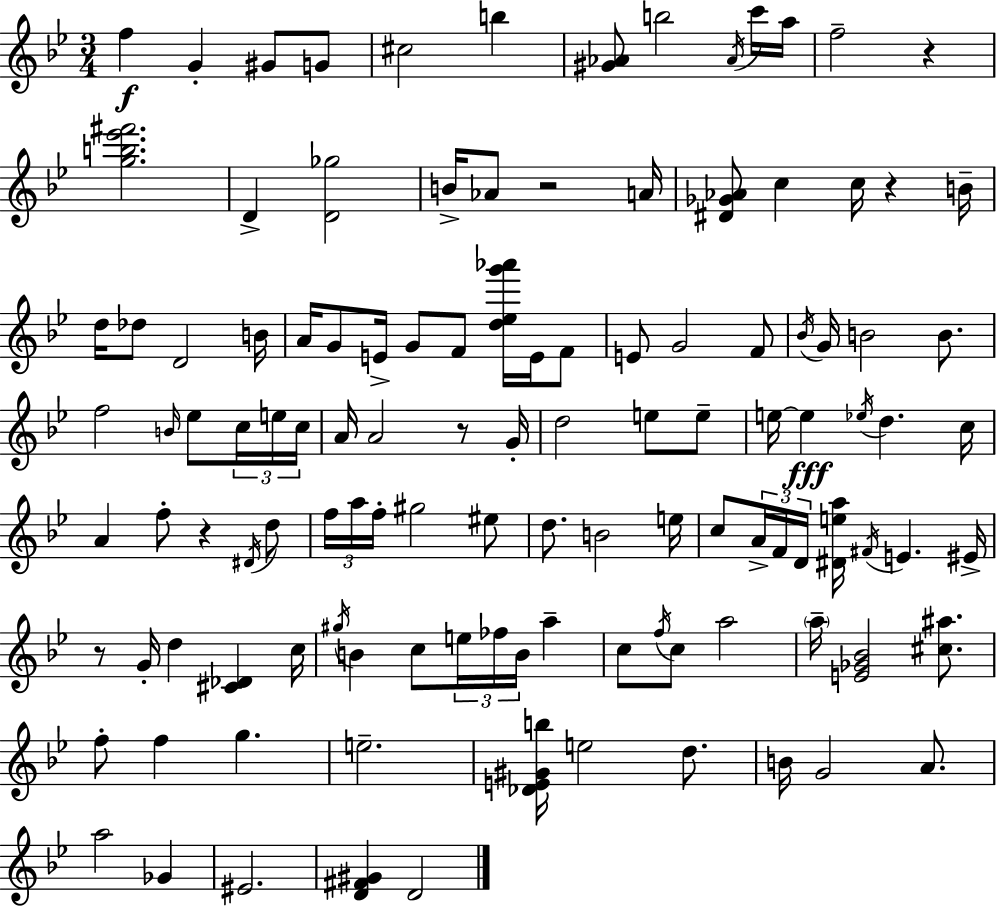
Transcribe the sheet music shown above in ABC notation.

X:1
T:
M:3/4
L:1/8
K:Bb
!f!f2 .G2 ^G =G | ^c4 =b2 | [^G_A] =b4 {/_A/2} c'/2 =a/2 | !tenuto!f4 z2 |
[g=be'^f']6 | !accent!D2 [D_g]4 | !accent!=B/2 _A z4 =A/2 | [^D_G_A] c2 c/2 z2 !tenuto!=B/2 |
d/2 _d =D4 =B/2 | A/2 G !accent!=E/2 G F [d_eg'_a']/2 =E/2 F | =E G4 F | {/B/2} G/2 =B4 =B3/2 |
f4 {=B/2} e (3c/2 =e/2 c/2 | A/2 A4 z .G/2 | d4 =e !tenuto!=e | =e/2- !fff!=e2 {/_e/2} d3 c/2 |
A2 .f z2 {/^D/2} =d | (3f/2 a/2 .f/2 ^g4 ^e | d3/2 =B4 =e/2 | c (3!accent!A/2 F/2 D/2 [^D=ea]/2 {/^F/2} =E3 !accent!^E/2 |
z .G/2 d2 [^C_D]2 =c/2 | {/^g/2} =B2 c (3=e/2 _f/2 =B/2 !tenuto!a2 | c {/f/2} c a4 | !tenuto!a/2 [=E_GB]4 [^c^a]3/2 |
.f f2 g3 | !tenuto!=e6 | [_D=E^G=b]/2 =e4 =d3/2 | =B/2 G4 A3/2 |
a4 _G2 | ^E6 | [D^F^G]2 D4 |]